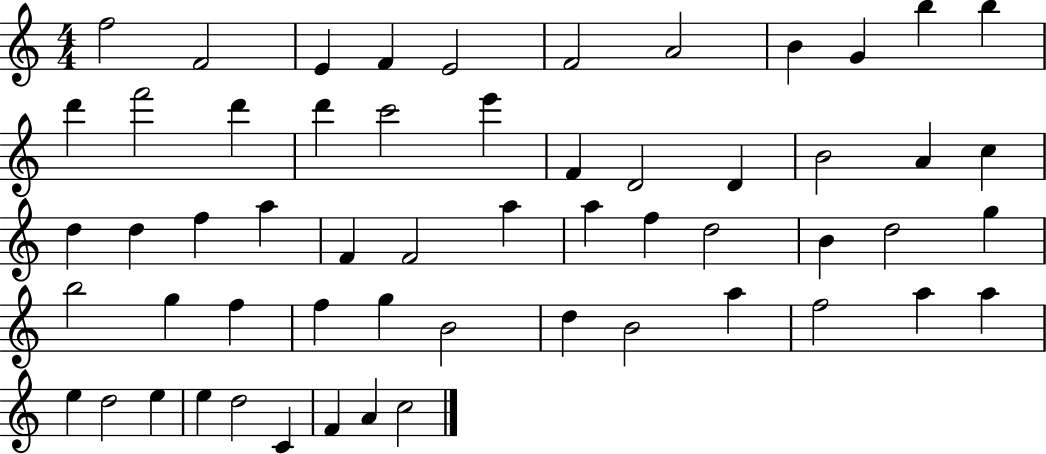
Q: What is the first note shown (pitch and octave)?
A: F5